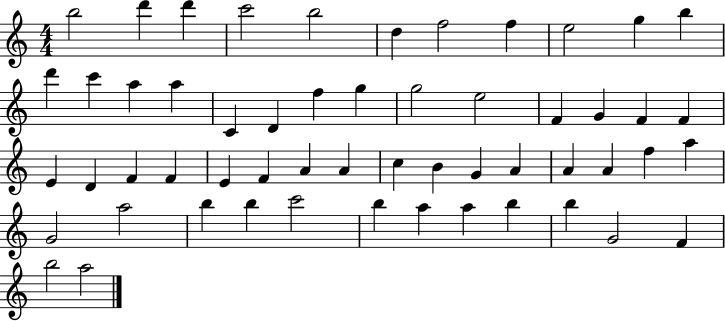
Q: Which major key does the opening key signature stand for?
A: C major